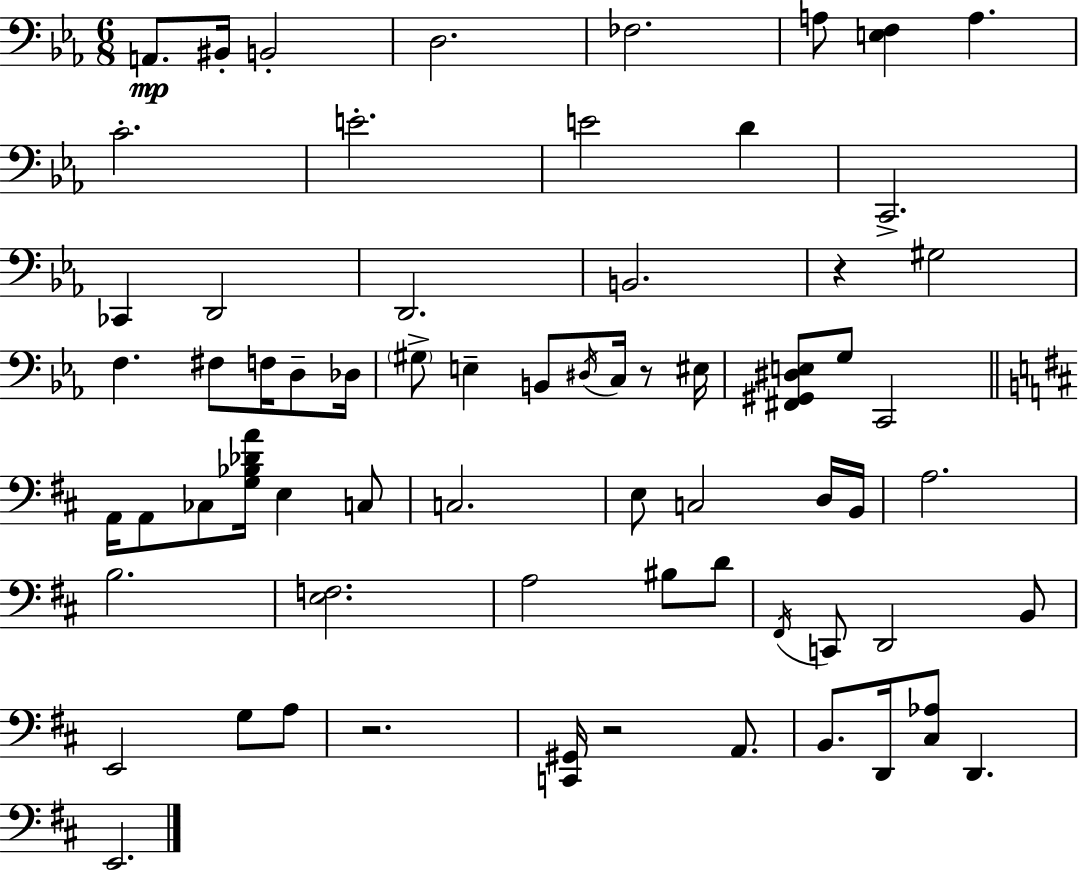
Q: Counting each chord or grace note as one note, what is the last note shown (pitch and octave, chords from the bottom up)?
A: E2